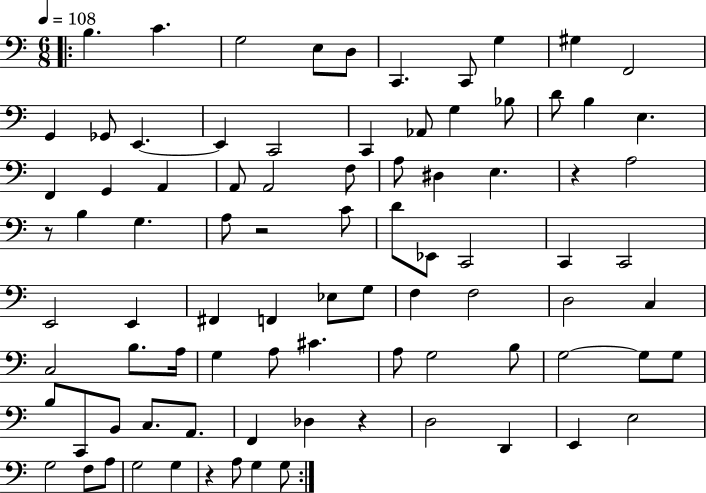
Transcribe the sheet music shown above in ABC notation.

X:1
T:
M:6/8
L:1/8
Q:1/4=108
K:C clef=bass
|: B,3 C3 | G,4 E, D, | C,,3 C,, G,2 | ^G,2 F,,4 |
G,,2 _G,, E,,3- | E,,2 C,,4 | C,,2 _A,, G,2 _B, | D B,2 E,3 |
F,,2 G,,2 A,,2 | A,, A,,4 F, | A, ^D,2 E,3 | z2 A,4 |
z B,2 G,3 | A, z4 C | D _E,, C,,4 | C,,2 C,,4 |
E,,4 E,,2 | ^F,,2 =F,,2 _E, G, | F,2 F,4 | D,4 C,2 |
C,4 B,3/2 A,/2 | G,2 A, ^C3 | A, G,4 B, | G,4- G, G, |
B, C,, B,, C,3/2 A,,3/2 | F,,2 _D,2 z2 | D,4 D,,2 | E,,2 E,4 |
G,4 F, A, | G,4 G,2 | z2 A, G,2 G, :|